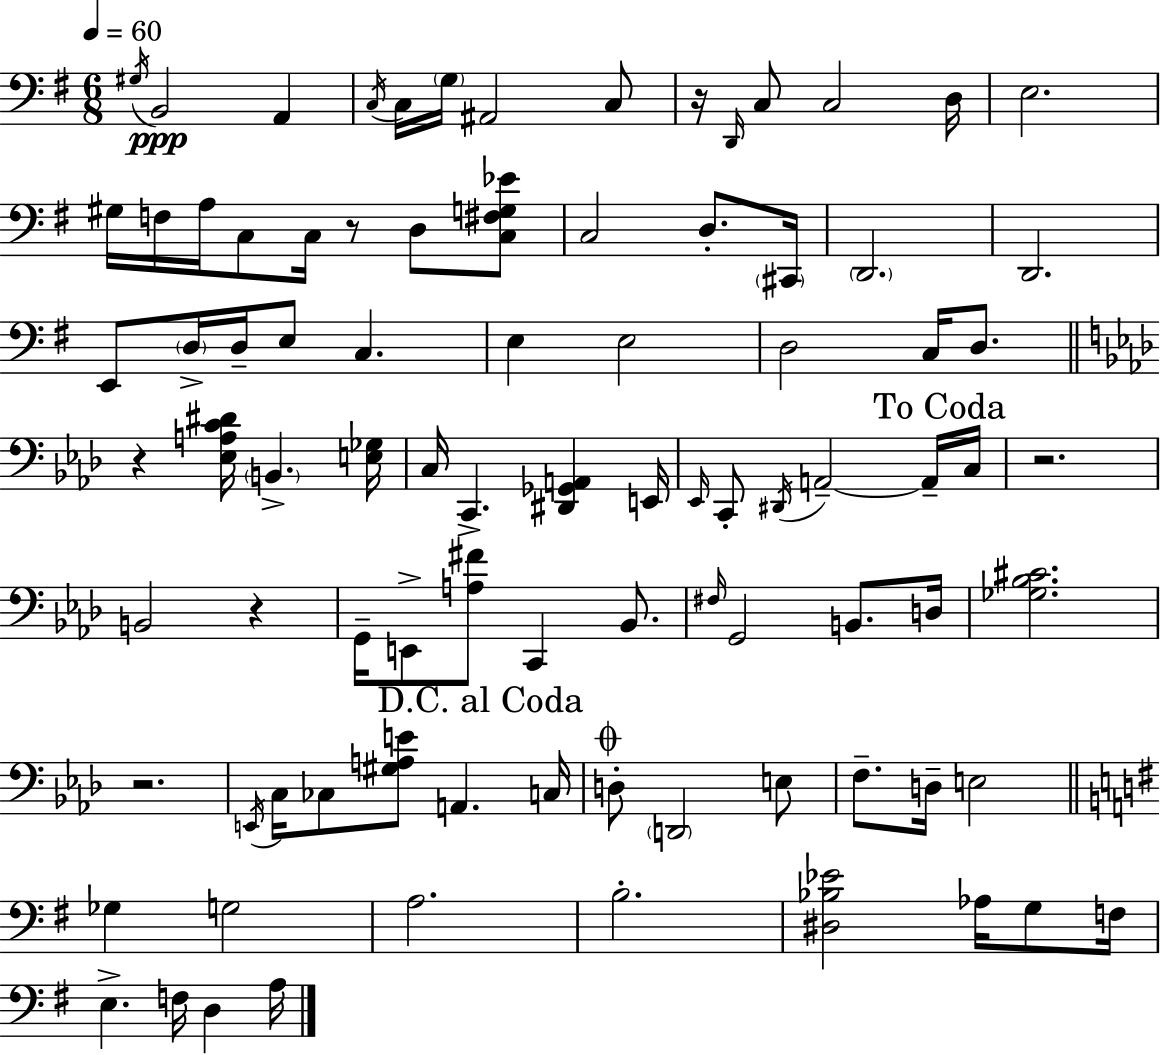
{G#3/s} B2/h A2/q {C3/s} C3/s G3/s A#2/h C3/e R/s {D2/s} C3/e C3/h D3/s E3/h. G#3/s F3/s A3/s C3/e C3/s R/e D3/e [C3,F#3,G3,Eb4]/e C3/h D3/e. C#2/s D2/h. D2/h. E2/e D3/s D3/s E3/e C3/q. E3/q E3/h D3/h C3/s D3/e. R/q [Eb3,A3,C4,D#4]/s B2/q. [E3,Gb3]/s C3/s C2/q. [D#2,Gb2,A2]/q E2/s {Eb2/s} C2/e {D#2/s} A2/h A2/s C3/s R/h. B2/h R/q G2/s E2/e [A3,F#4]/e C2/q Bb2/e. {F#3/s} G2/h B2/e. D3/s [Gb3,Bb3,C#4]/h. R/h. {E2/s} C3/s Cb3/e [G#3,A3,E4]/e A2/q. C3/s D3/e D2/h E3/e F3/e. D3/s E3/h Gb3/q G3/h A3/h. B3/h. [D#3,Bb3,Eb4]/h Ab3/s G3/e F3/s E3/q. F3/s D3/q A3/s